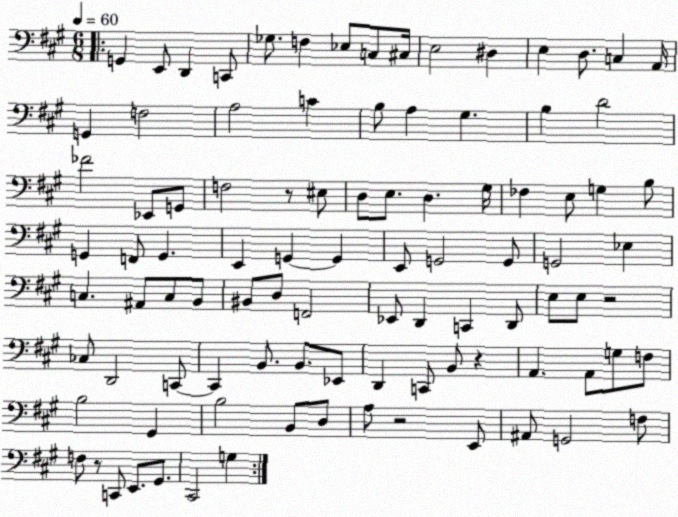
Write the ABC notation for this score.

X:1
T:
M:6/8
L:1/8
Q:1/4=60
K:A clef=bass
|: =G,,2 E,, D,,2 =C,, | _G,3/2 =F,2 _E, =C, ^C,/2 | E,4 ^D,2 | E,2 D,3/2 =C,2 A,,/2 |
=G,,2 =F,4 | A,4 =C2 | B, A,2 G,3 | B,2 D4 |
_F4 _E,, =G,, | =F,4 z ^E, | D, E,3/2 D,3 G,/2 | _F,2 E, =G,2 B, |
=G,,2 =F,, =G,,3 | E,,2 =G,,2- =G,,2 | E,, =G,,4 =G,, | =G,,4 _E,2 |
=C,3 ^A,, =C, B,, | ^B,, D, =F,,4 | _E,, D,,2 =C,,2 D,, | E, E, z4 |
_C, D,,4 =C,,- | =C,,2 B,,3/2 B,,3/2 _E,, | D,,2 =C,, B,, z2 | A,,3 A,, =G, =F, |
B,4 G,,2 | B,4 B,, D, | A, z4 E,, | ^A,, =G,,4 =F, |
=F, z =C,, E,,3/2 G,,3/2 | C,,4 =G,2 :|